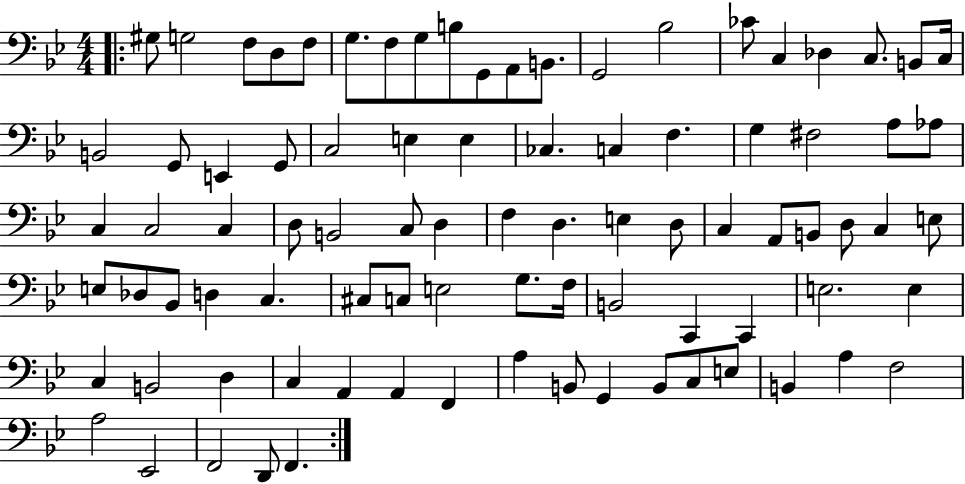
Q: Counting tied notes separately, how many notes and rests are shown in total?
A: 87